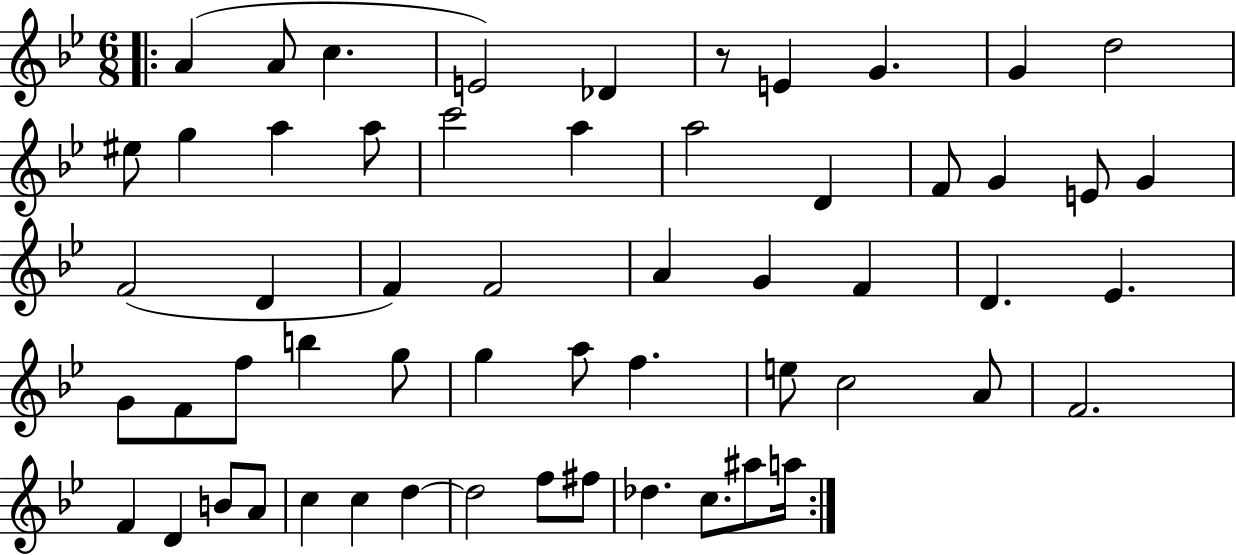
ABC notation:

X:1
T:
M:6/8
L:1/8
K:Bb
|: (A2 A c3 | =E4) _D2 | z =E2 G3 | G2 d4 |
^e g2 a2 a | c'4 a2 | a4 D2 | F G2 =E G2 |
(F4 D2 | F2) F4 | A2 G2 F2 | D3 E3 |
G F f =b2 g | g2 a f3 | =e c4 A | F6 |
F2 D2 =B A | c2 c2 d2- | d4 f ^f | _d3 c3/2 ^a =a/2 :|